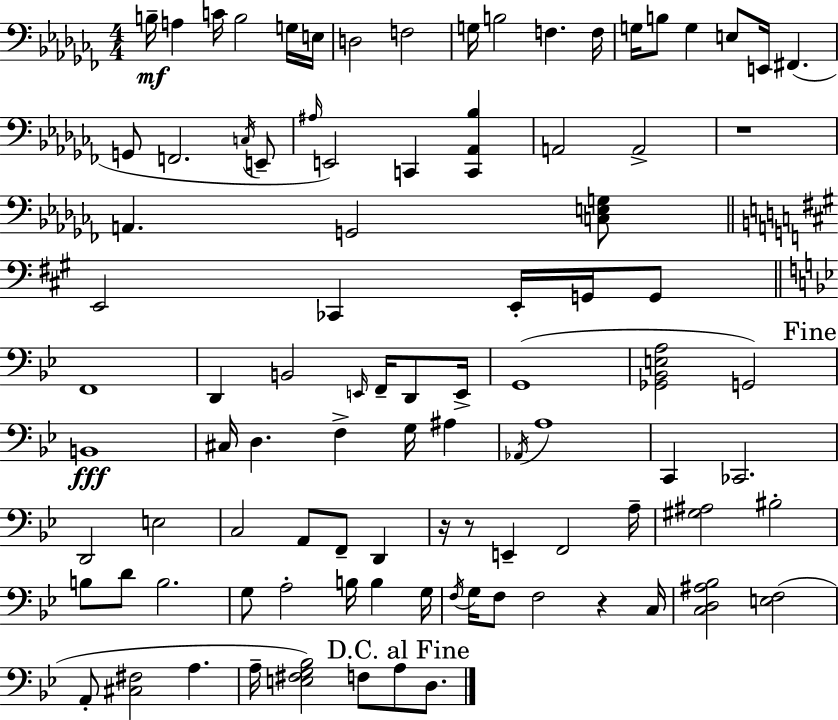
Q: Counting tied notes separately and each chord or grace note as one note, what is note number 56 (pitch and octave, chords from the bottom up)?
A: Cb2